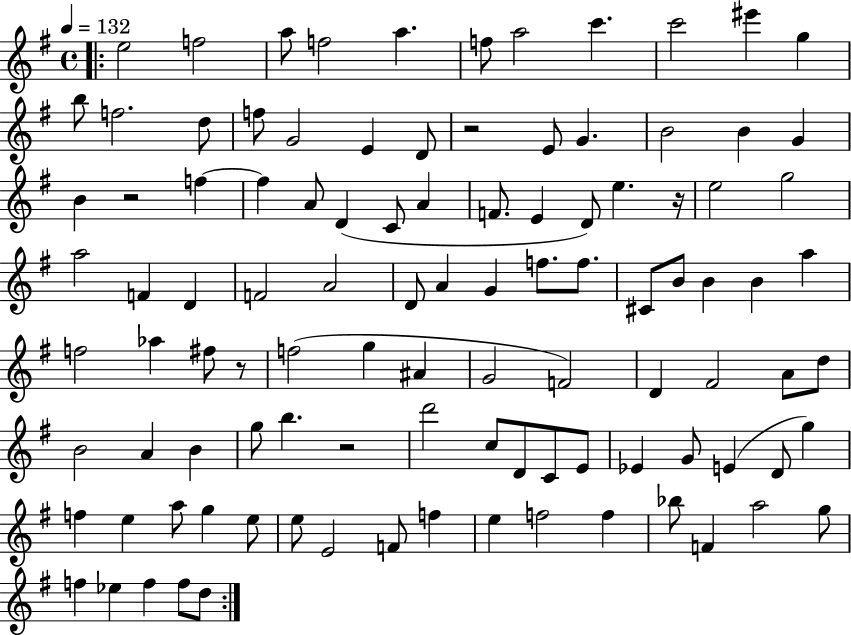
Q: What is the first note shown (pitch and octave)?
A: E5